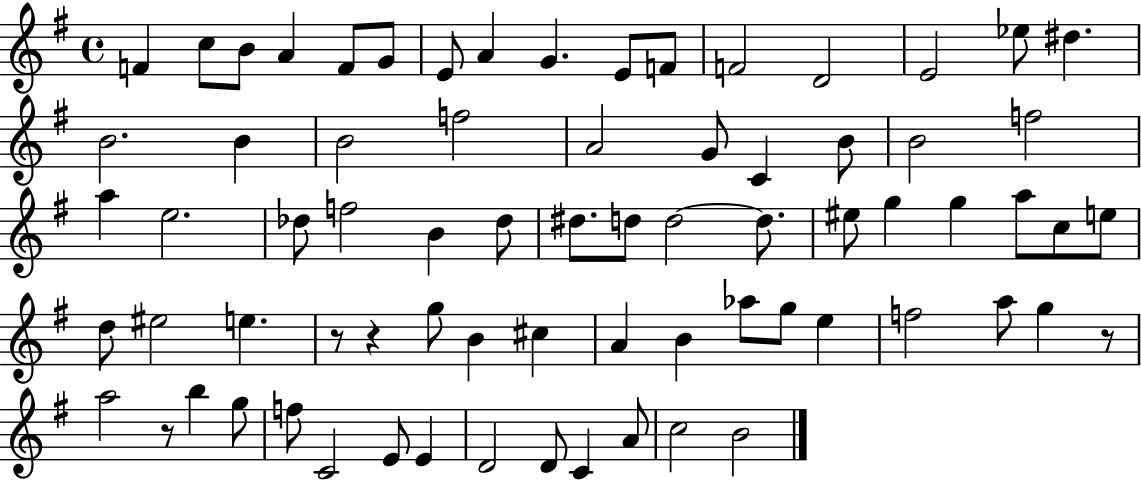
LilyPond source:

{
  \clef treble
  \time 4/4
  \defaultTimeSignature
  \key g \major
  f'4 c''8 b'8 a'4 f'8 g'8 | e'8 a'4 g'4. e'8 f'8 | f'2 d'2 | e'2 ees''8 dis''4. | \break b'2. b'4 | b'2 f''2 | a'2 g'8 c'4 b'8 | b'2 f''2 | \break a''4 e''2. | des''8 f''2 b'4 des''8 | dis''8. d''8 d''2~ d''8. | eis''8 g''4 g''4 a''8 c''8 e''8 | \break d''8 eis''2 e''4. | r8 r4 g''8 b'4 cis''4 | a'4 b'4 aes''8 g''8 e''4 | f''2 a''8 g''4 r8 | \break a''2 r8 b''4 g''8 | f''8 c'2 e'8 e'4 | d'2 d'8 c'4 a'8 | c''2 b'2 | \break \bar "|."
}